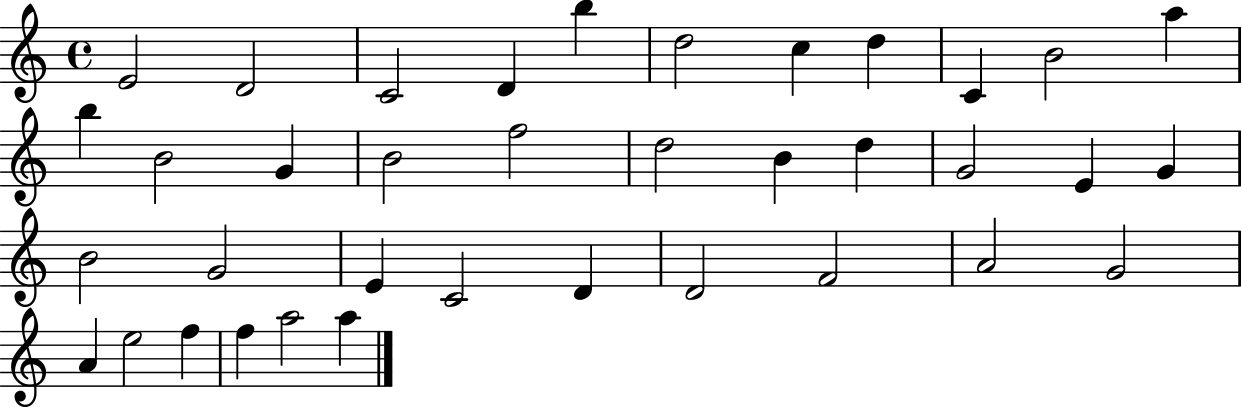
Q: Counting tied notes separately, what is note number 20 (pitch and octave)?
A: G4